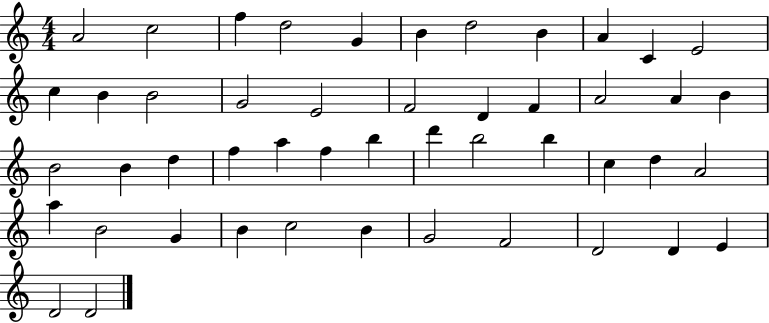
X:1
T:
M:4/4
L:1/8
K:C
A4 c4 | f2 d4 G2 | B2 d4 B2 | A2 C2 E4 |
c2 B2 B4 | G4 E4 | F4 D2 F2 | A4 A2 B2 |
B4 B2 d2 | f2 a2 f2 b2 | d'2 b4 b2 | c2 d2 A4 |
a2 B4 G2 | B2 c4 B2 | G4 F4 | D4 D2 E2 |
D4 D4 |]